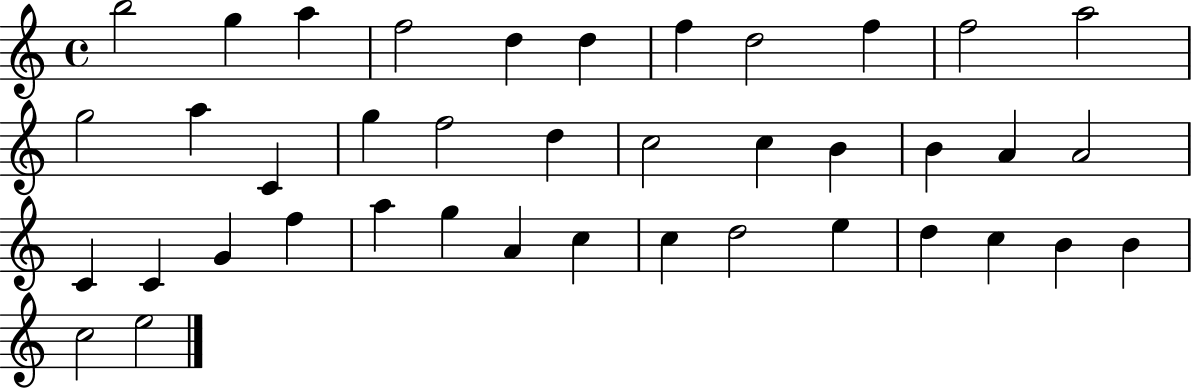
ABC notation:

X:1
T:
M:C
L:1/8
K:C
b4 g2 a2 | f4 d2 d2 | f2 d4 f2 | f4 a4 |
g4 a2 C2 | g2 f4 d2 | c4 c2 B2 | B2 A2 A4 |
C2 C2 G2 f2 | a2 g2 A2 c2 | c2 d4 e2 | d2 c2 B2 B2 |
c4 e4 |]